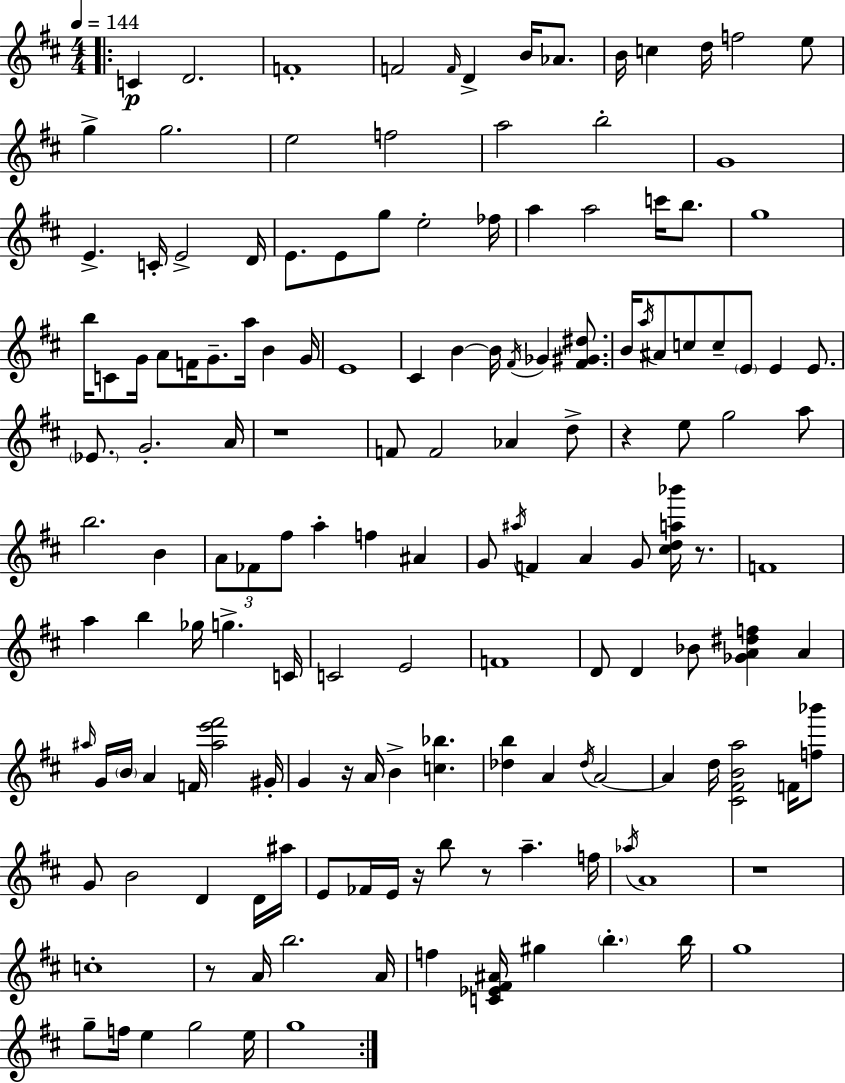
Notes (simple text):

C4/q D4/h. F4/w F4/h {F4/s} D4/q B4/s Ab4/e. B4/s C5/q D5/s F5/h E5/e G5/q G5/h. E5/h F5/h A5/h B5/h G4/w E4/q. C4/s E4/h D4/s E4/e. E4/e G5/e E5/h Fb5/s A5/q A5/h C6/s B5/e. G5/w B5/s C4/e G4/s A4/e F4/s G4/e. A5/s B4/q G4/s E4/w C#4/q B4/q B4/s {F#4/s} Gb4/q [F#4,G#4,D#5]/e. B4/s {A5/s} A#4/e C5/e C5/e E4/e E4/q E4/e. Eb4/e. G4/h. A4/s R/w F4/e F4/h Ab4/q D5/e R/q E5/e G5/h A5/e B5/h. B4/q 3(A4/e Fb4/e F#5/e) A5/q F5/q A#4/q G4/e {A#5/s} F4/q A4/q G4/e [C#5,D5,A5,Bb6]/s R/e. F4/w A5/q B5/q Gb5/s G5/q. C4/s C4/h E4/h F4/w D4/e D4/q Bb4/e [Gb4,A4,D#5,F5]/q A4/q {A#5/s} G4/s B4/s A4/q F4/s [A#5,E6,F#6]/h G#4/s G4/q R/s A4/s B4/q [C5,Bb5]/q. [Db5,B5]/q A4/q {Db5/s} A4/h A4/q D5/s [C#4,F#4,B4,A5]/h F4/s [F5,Bb6]/e G4/e B4/h D4/q D4/s A#5/s E4/e Fb4/s E4/s R/s B5/e R/e A5/q. F5/s {Ab5/s} A4/w R/w C5/w R/e A4/s B5/h. A4/s F5/q [C4,Eb4,F#4,A#4]/s G#5/q B5/q. B5/s G5/w G5/e F5/s E5/q G5/h E5/s G5/w